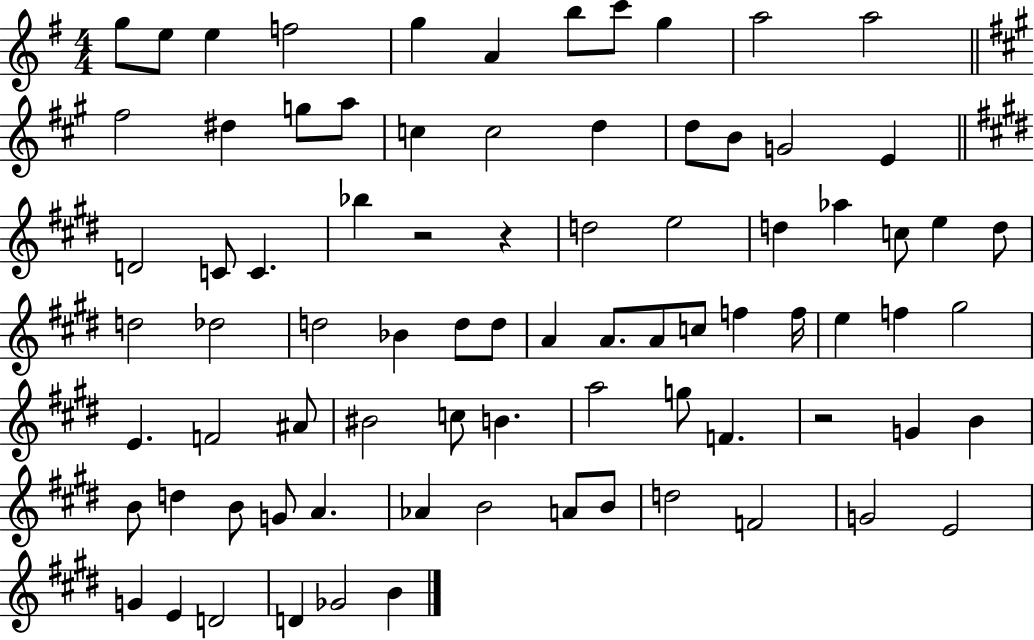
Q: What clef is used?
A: treble